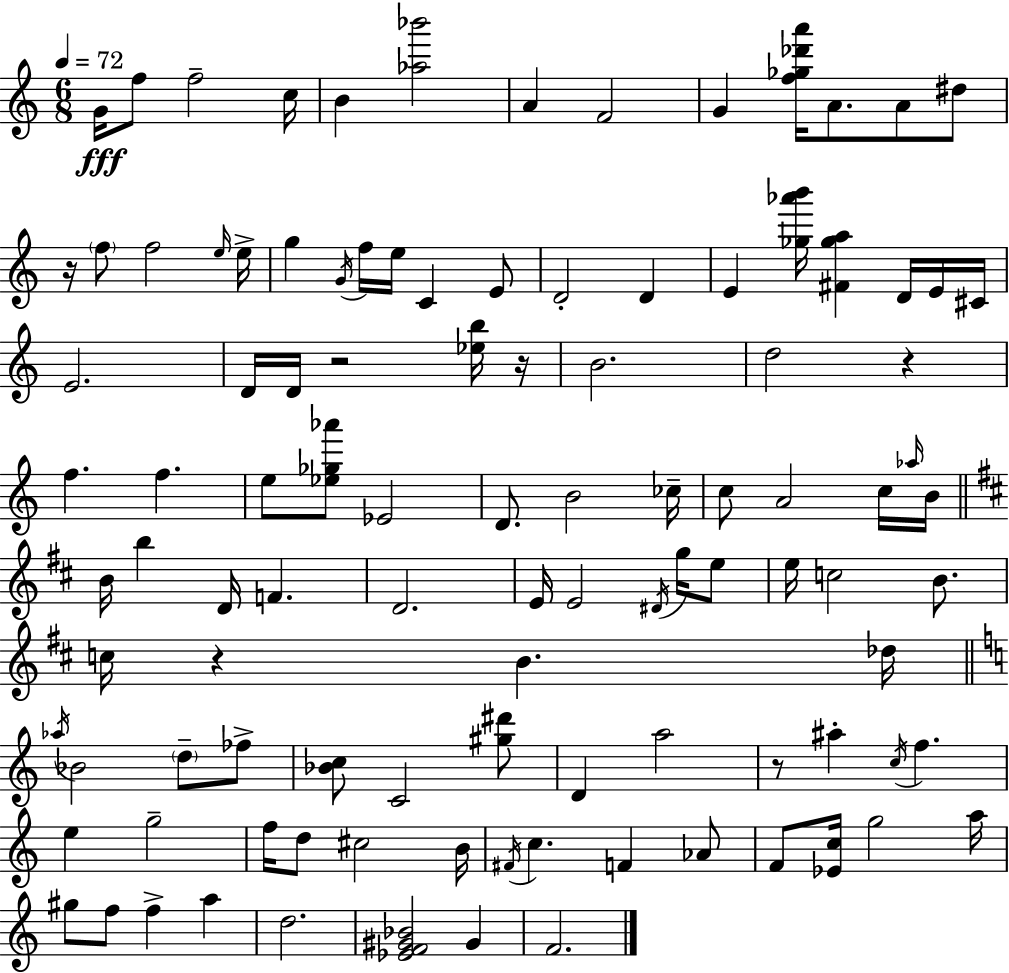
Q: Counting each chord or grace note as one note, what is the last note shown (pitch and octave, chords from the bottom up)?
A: F4